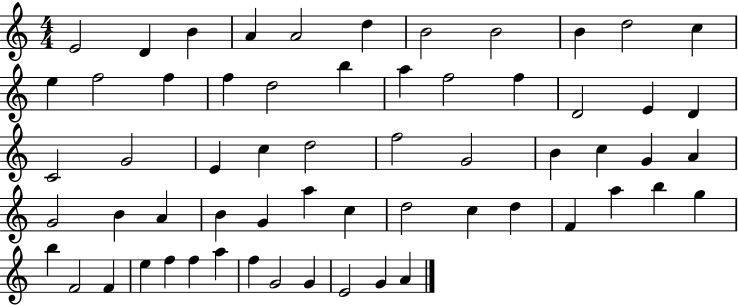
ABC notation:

X:1
T:
M:4/4
L:1/8
K:C
E4 D2 B2 | A2 A4 d2 | B4 B4 | B2 d4 c2 |
e2 f4 f2 | f2 d4 b2 | a2 f4 f2 | D4 E2 D2 |
C4 G4 | E2 c2 d4 | f4 G4 | B2 c2 G2 A2 |
G4 B2 A2 | B2 G2 a2 c2 | d4 c2 d2 | F2 a2 b2 g2 |
b2 F4 F2 | e2 f2 f2 a2 | f2 G4 G2 | E4 G2 A2 |]